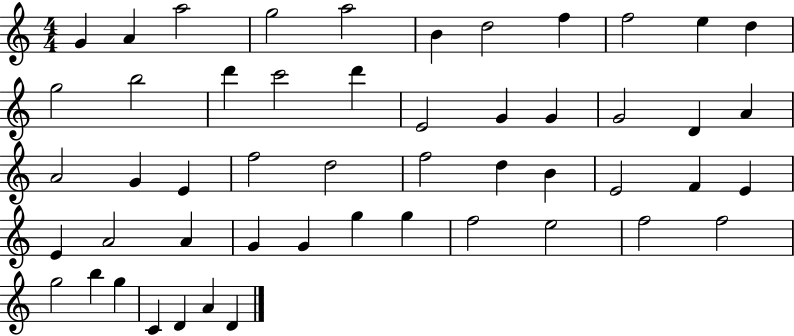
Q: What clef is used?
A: treble